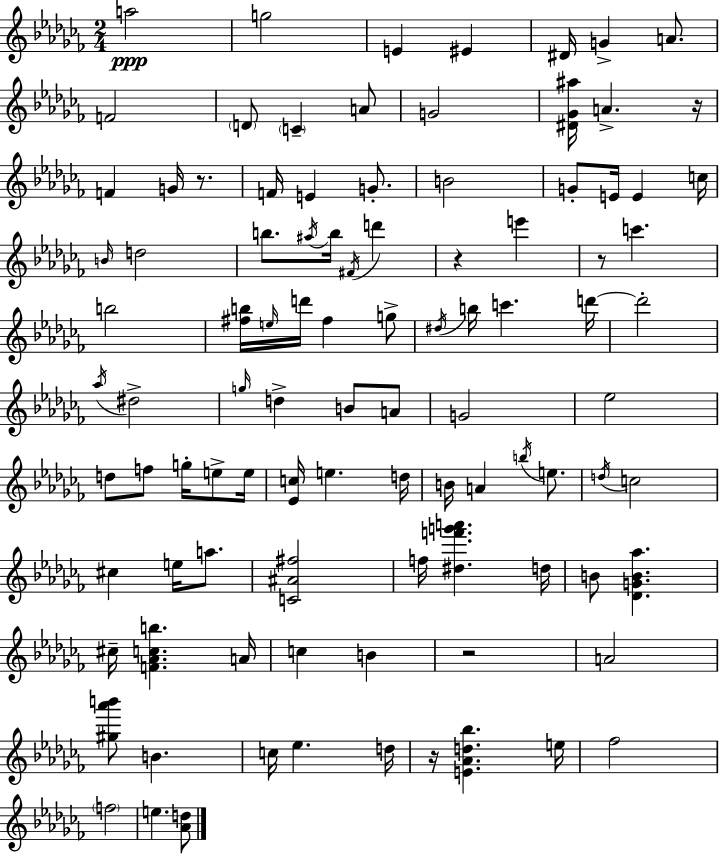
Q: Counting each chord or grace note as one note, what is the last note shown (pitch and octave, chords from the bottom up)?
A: [Ab4,D5]